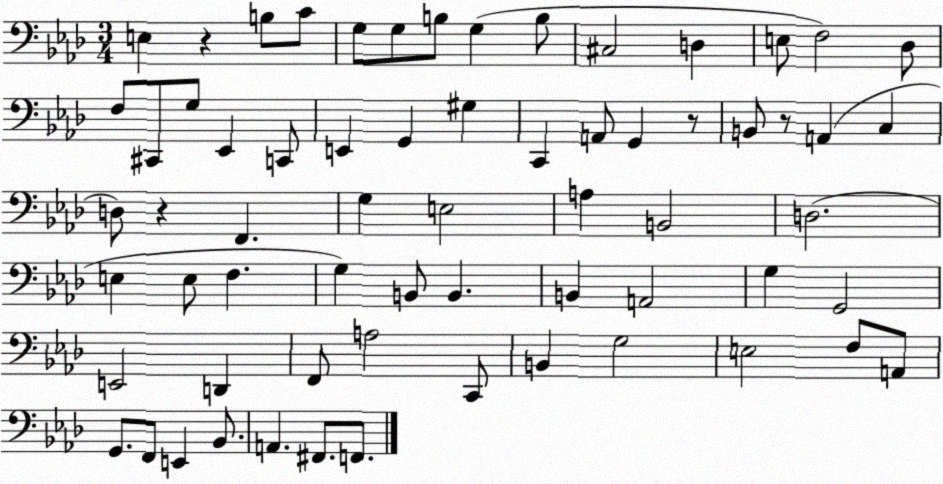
X:1
T:
M:3/4
L:1/8
K:Ab clef=bass
=E,2 z2 =B, C | G, G, =B, (G,2 =B, | ^C,4 =D,2 | =E, F,4) D, |
F, ^C,, G, E,,2 =C,, | =E,,2 G,,2 ^G,2 | C,,2 =A,, G,,2 z | =B,, z (=A,,2 C,2 |
=D,) z2 F,,3 | G,2 =E,4 | =A,2 =B,,4 | (=D,6 |
=E,2 =E, F,3 | G,2) =B,, =B,,3 | =B,,2 =A,,4 | G,2 G,,4 |
=E,,4 =D,,2 | F,, =A,4 C,, | =B,,2 G,4 | =E,4 F, =A,, |
G,,3/2 F,, =E,,2 B,,3/2 | =A,,3 ^F,,3/2 =F,,3/2 |]